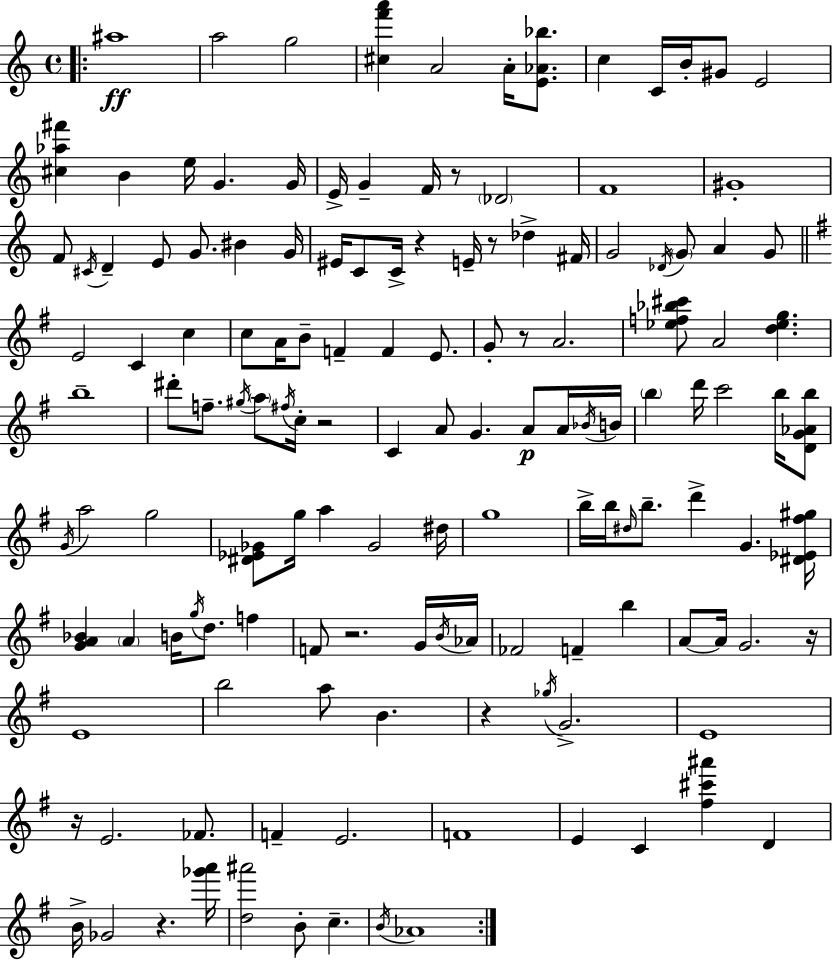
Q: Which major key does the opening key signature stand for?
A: C major